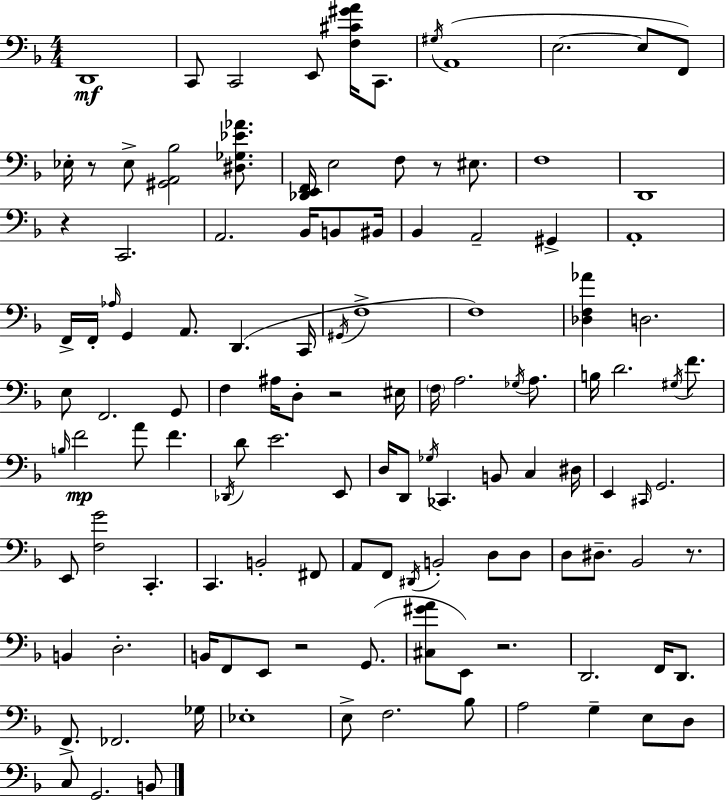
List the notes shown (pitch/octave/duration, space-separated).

D2/w C2/e C2/h E2/e [F3,C#4,G#4,A4]/s C2/e. {G#3/s} A2/w E3/h. E3/e F2/e Eb3/s R/e Eb3/e [G#2,A2,Bb3]/h [D#3,Gb3,Eb4,Ab4]/e. [Db2,E2,F2]/s E3/h F3/e R/e E#3/e. F3/w D2/w R/q C2/h. A2/h. Bb2/s B2/e B#2/s Bb2/q A2/h G#2/q A2/w F2/s F2/s {Ab3/s} G2/q A2/e. D2/q. C2/s {G#2/s} F3/w F3/w [Db3,F3,Ab4]/q D3/h. E3/e F2/h. G2/e F3/q A#3/s D3/e R/h E#3/s F3/s A3/h. {Gb3/s} A3/e. B3/s D4/h. {G#3/s} F4/e. {B3/s} F4/h A4/e F4/q. {Db2/s} D4/e E4/h. E2/e D3/s D2/e {Gb3/s} Cb2/q. B2/e C3/q D#3/s E2/q {C#2/s} G2/h. E2/e [F3,G4]/h C2/q. C2/q. B2/h F#2/e A2/e F2/e {D#2/s} B2/h D3/e D3/e D3/e D#3/e. Bb2/h R/e. B2/q D3/h. B2/s F2/e E2/e R/h G2/e. [C#3,G#4,A4]/e E2/e R/h. D2/h. F2/s D2/e. F2/e. Fb2/h. Gb3/s Eb3/w E3/e F3/h. Bb3/e A3/h G3/q E3/e D3/e C3/e G2/h. B2/e